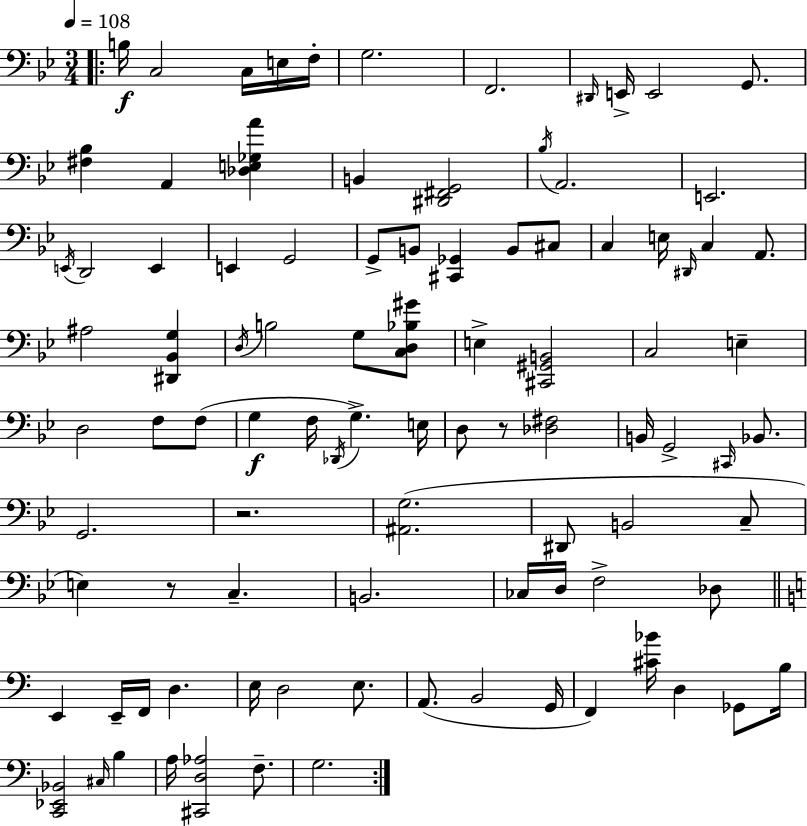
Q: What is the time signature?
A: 3/4